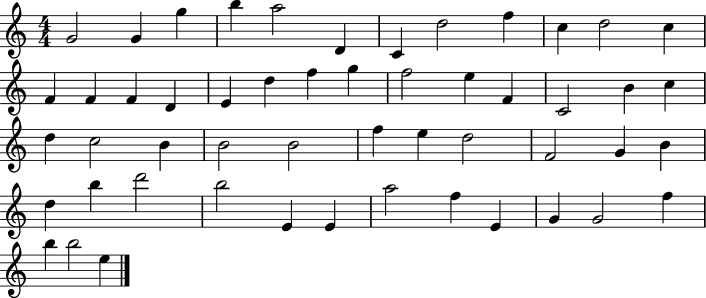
G4/h G4/q G5/q B5/q A5/h D4/q C4/q D5/h F5/q C5/q D5/h C5/q F4/q F4/q F4/q D4/q E4/q D5/q F5/q G5/q F5/h E5/q F4/q C4/h B4/q C5/q D5/q C5/h B4/q B4/h B4/h F5/q E5/q D5/h F4/h G4/q B4/q D5/q B5/q D6/h B5/h E4/q E4/q A5/h F5/q E4/q G4/q G4/h F5/q B5/q B5/h E5/q